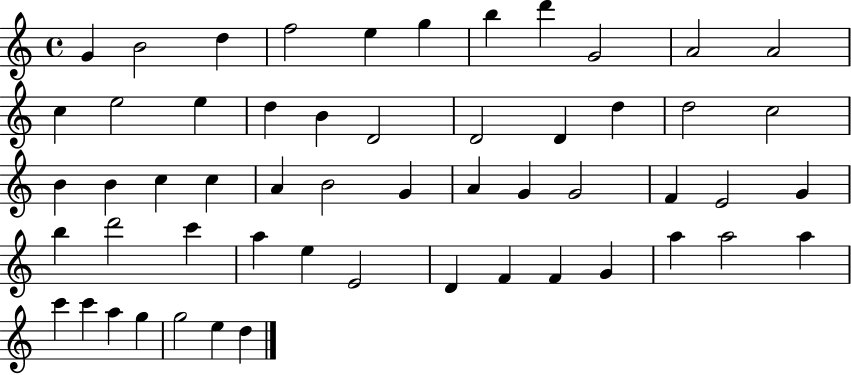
{
  \clef treble
  \time 4/4
  \defaultTimeSignature
  \key c \major
  g'4 b'2 d''4 | f''2 e''4 g''4 | b''4 d'''4 g'2 | a'2 a'2 | \break c''4 e''2 e''4 | d''4 b'4 d'2 | d'2 d'4 d''4 | d''2 c''2 | \break b'4 b'4 c''4 c''4 | a'4 b'2 g'4 | a'4 g'4 g'2 | f'4 e'2 g'4 | \break b''4 d'''2 c'''4 | a''4 e''4 e'2 | d'4 f'4 f'4 g'4 | a''4 a''2 a''4 | \break c'''4 c'''4 a''4 g''4 | g''2 e''4 d''4 | \bar "|."
}